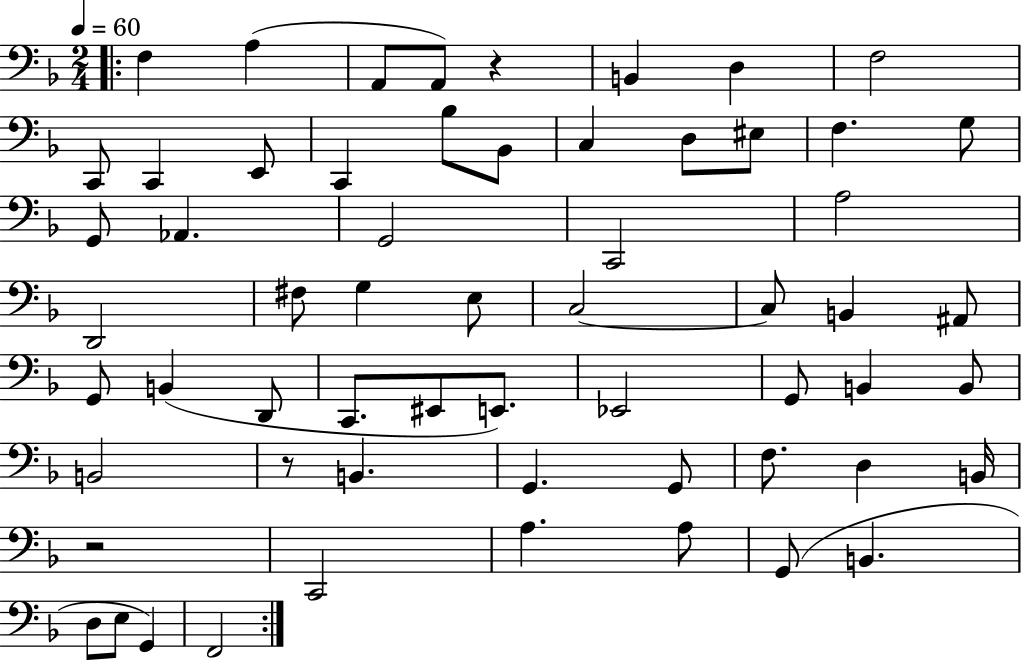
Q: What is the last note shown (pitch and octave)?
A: F2